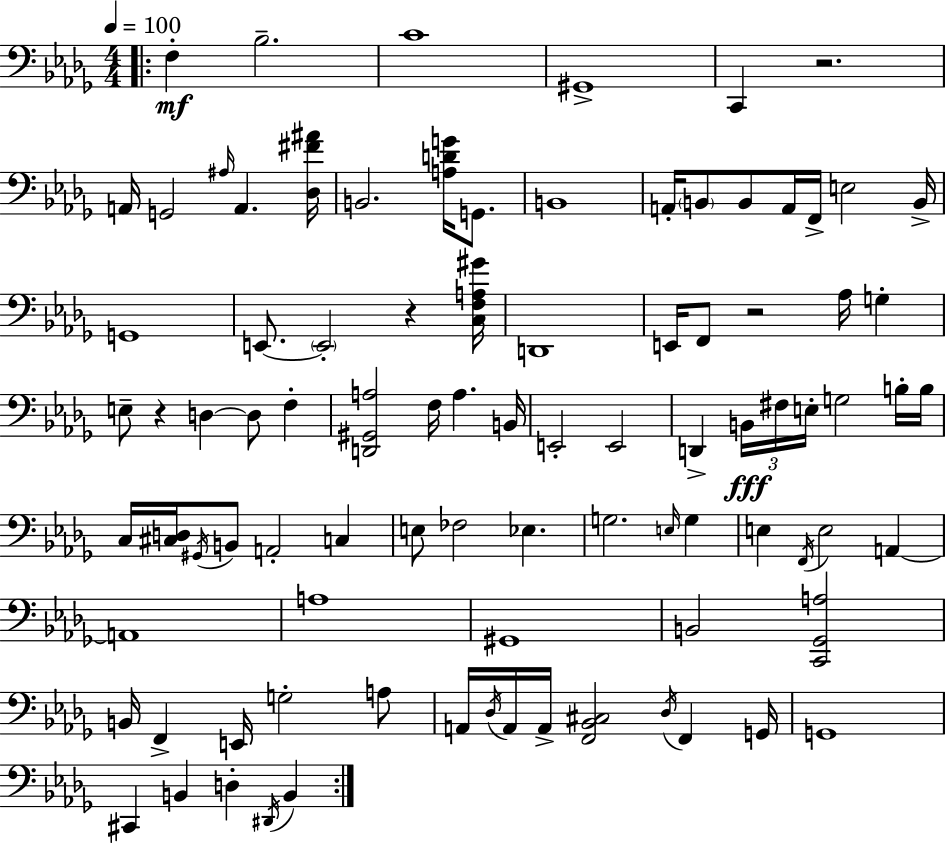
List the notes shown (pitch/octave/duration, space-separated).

F3/q Bb3/h. C4/w G#2/w C2/q R/h. A2/s G2/h {A#3/s} A2/q. [Db3,F#4,A#4]/s B2/h. [A3,D4,G4]/s G2/e. B2/w A2/s B2/e B2/e A2/s F2/s E3/h B2/s G2/w E2/e. E2/h R/q [C3,F3,A3,G#4]/s D2/w E2/s F2/e R/h Ab3/s G3/q E3/e R/q D3/q D3/e F3/q [D2,G#2,A3]/h F3/s A3/q. B2/s E2/h E2/h D2/q 3(B2/s F#3/s E3/s) G3/h B3/s B3/s C3/s [C#3,D3]/s {G#2/s} B2/e A2/h C3/q E3/e Fb3/h Eb3/q. G3/h. {E3/s} G3/q E3/q {F2/s} E3/h A2/q A2/w A3/w G#2/w B2/h [C2,Gb2,A3]/h B2/s F2/q E2/s G3/h A3/e A2/s {Db3/s} A2/s A2/s [F2,Bb2,C#3]/h {Db3/s} F2/q G2/s G2/w C#2/q B2/q D3/q {D#2/s} B2/q